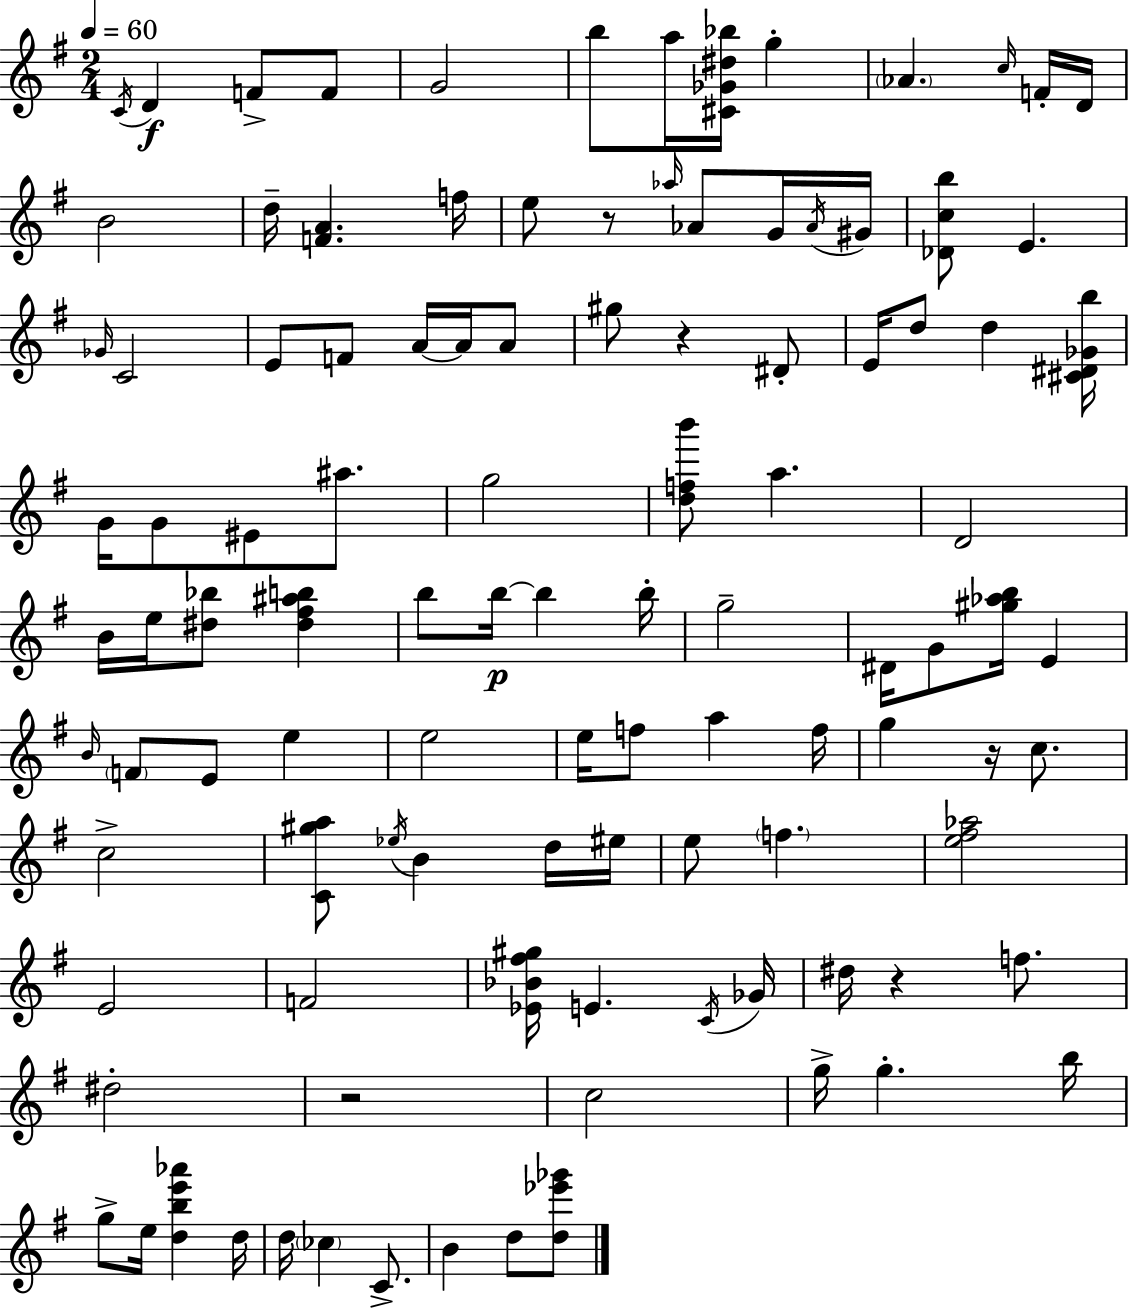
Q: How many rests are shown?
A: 5